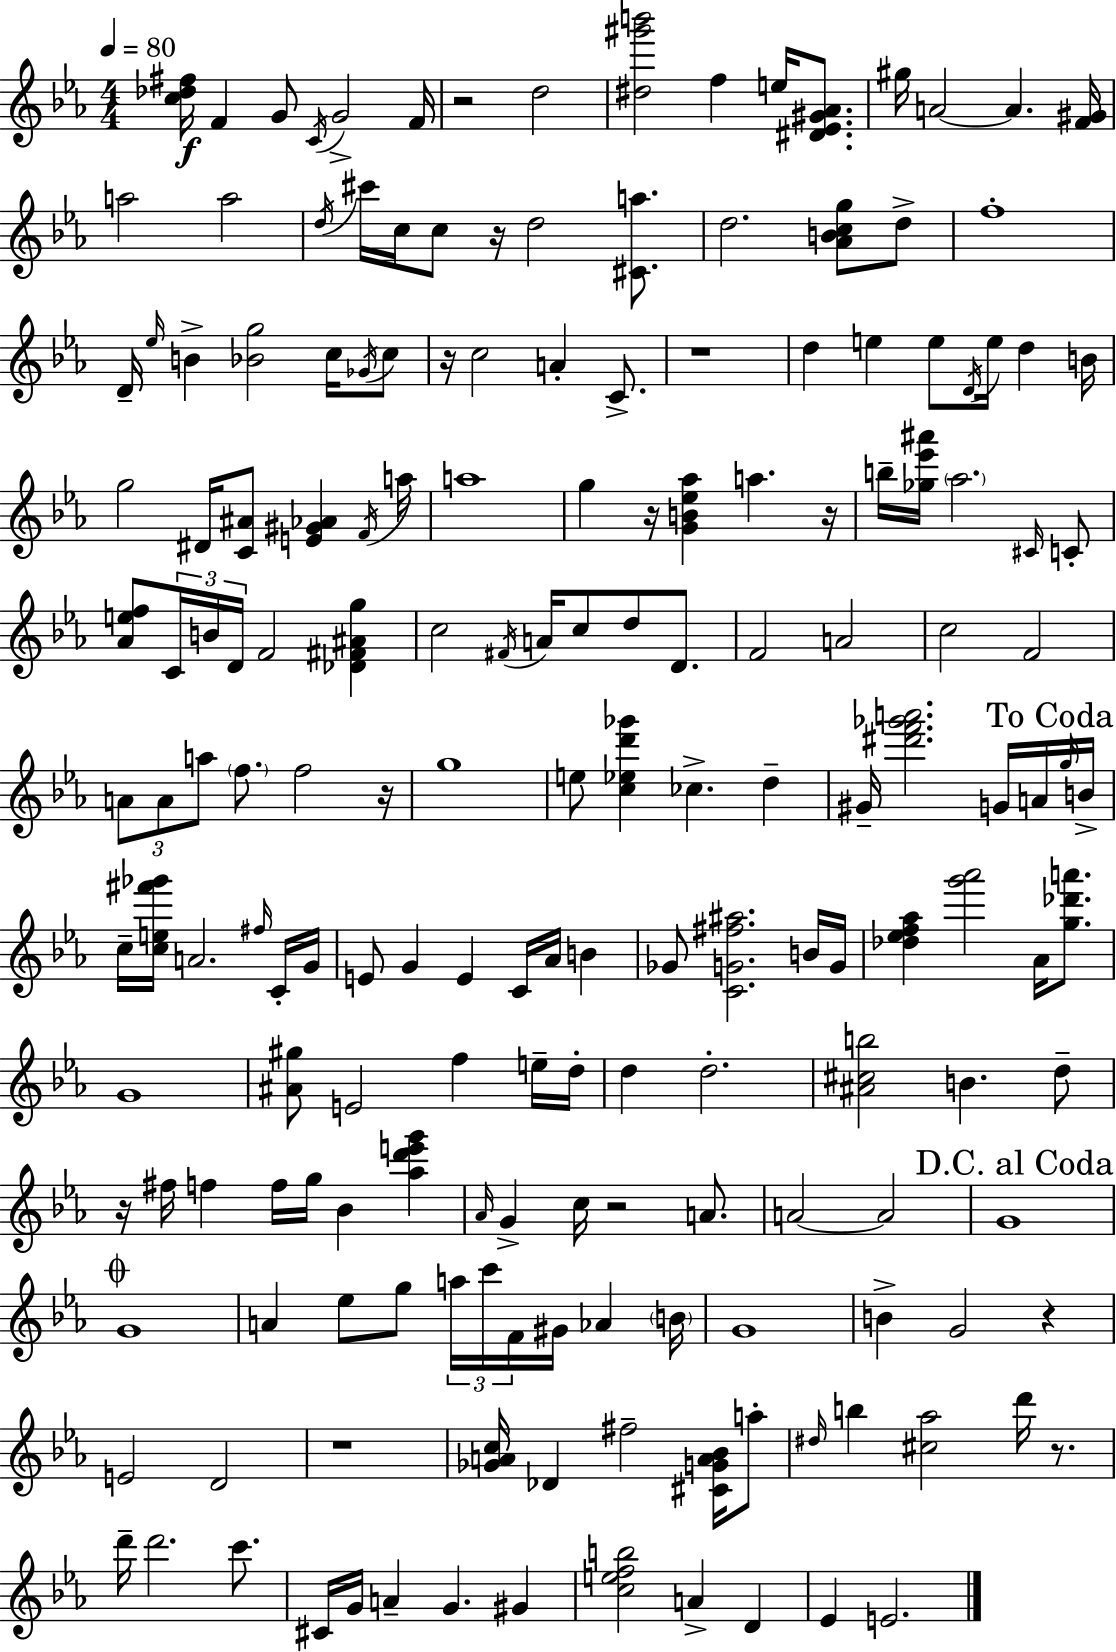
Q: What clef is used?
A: treble